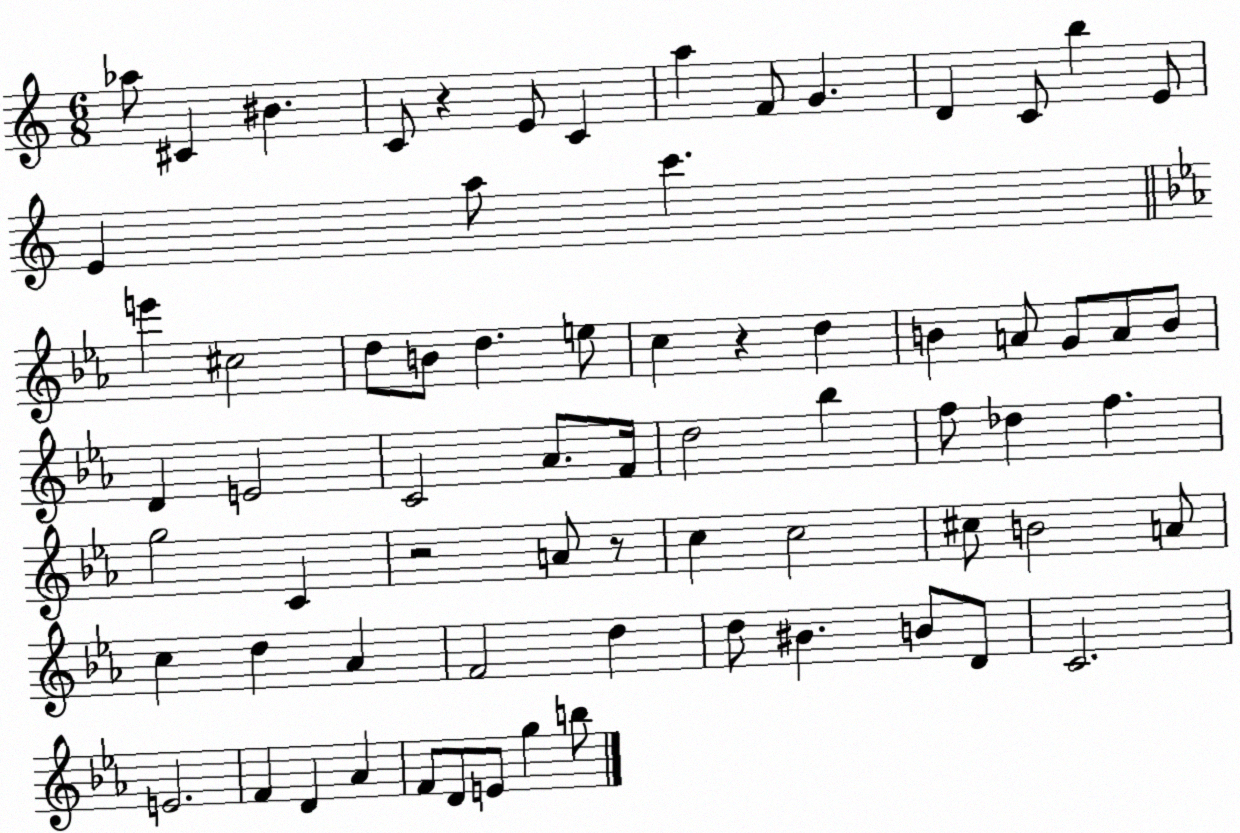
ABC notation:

X:1
T:
M:6/8
L:1/8
K:C
_a ^C2 ^B3 | C z2 E C2 | a2 F G3 | D2 C b2 E |
E2 a c'3 ||
K:Cm
=e'2 ^c4 | d =B d3 =e | c2 z2 d2 | =B2 =A G =A =B |
D2 =E4 | C4 A3/2 F/2 | d4 b2 | f _d2 f3 |
g4 C2 | z4 =A z | c2 c4 | ^c =B4 =A |
c2 d2 A2 | F4 d2 | d ^B3 =B D | C6 |
=E6 | F2 D2 A2 | F D =E g2 =b |]